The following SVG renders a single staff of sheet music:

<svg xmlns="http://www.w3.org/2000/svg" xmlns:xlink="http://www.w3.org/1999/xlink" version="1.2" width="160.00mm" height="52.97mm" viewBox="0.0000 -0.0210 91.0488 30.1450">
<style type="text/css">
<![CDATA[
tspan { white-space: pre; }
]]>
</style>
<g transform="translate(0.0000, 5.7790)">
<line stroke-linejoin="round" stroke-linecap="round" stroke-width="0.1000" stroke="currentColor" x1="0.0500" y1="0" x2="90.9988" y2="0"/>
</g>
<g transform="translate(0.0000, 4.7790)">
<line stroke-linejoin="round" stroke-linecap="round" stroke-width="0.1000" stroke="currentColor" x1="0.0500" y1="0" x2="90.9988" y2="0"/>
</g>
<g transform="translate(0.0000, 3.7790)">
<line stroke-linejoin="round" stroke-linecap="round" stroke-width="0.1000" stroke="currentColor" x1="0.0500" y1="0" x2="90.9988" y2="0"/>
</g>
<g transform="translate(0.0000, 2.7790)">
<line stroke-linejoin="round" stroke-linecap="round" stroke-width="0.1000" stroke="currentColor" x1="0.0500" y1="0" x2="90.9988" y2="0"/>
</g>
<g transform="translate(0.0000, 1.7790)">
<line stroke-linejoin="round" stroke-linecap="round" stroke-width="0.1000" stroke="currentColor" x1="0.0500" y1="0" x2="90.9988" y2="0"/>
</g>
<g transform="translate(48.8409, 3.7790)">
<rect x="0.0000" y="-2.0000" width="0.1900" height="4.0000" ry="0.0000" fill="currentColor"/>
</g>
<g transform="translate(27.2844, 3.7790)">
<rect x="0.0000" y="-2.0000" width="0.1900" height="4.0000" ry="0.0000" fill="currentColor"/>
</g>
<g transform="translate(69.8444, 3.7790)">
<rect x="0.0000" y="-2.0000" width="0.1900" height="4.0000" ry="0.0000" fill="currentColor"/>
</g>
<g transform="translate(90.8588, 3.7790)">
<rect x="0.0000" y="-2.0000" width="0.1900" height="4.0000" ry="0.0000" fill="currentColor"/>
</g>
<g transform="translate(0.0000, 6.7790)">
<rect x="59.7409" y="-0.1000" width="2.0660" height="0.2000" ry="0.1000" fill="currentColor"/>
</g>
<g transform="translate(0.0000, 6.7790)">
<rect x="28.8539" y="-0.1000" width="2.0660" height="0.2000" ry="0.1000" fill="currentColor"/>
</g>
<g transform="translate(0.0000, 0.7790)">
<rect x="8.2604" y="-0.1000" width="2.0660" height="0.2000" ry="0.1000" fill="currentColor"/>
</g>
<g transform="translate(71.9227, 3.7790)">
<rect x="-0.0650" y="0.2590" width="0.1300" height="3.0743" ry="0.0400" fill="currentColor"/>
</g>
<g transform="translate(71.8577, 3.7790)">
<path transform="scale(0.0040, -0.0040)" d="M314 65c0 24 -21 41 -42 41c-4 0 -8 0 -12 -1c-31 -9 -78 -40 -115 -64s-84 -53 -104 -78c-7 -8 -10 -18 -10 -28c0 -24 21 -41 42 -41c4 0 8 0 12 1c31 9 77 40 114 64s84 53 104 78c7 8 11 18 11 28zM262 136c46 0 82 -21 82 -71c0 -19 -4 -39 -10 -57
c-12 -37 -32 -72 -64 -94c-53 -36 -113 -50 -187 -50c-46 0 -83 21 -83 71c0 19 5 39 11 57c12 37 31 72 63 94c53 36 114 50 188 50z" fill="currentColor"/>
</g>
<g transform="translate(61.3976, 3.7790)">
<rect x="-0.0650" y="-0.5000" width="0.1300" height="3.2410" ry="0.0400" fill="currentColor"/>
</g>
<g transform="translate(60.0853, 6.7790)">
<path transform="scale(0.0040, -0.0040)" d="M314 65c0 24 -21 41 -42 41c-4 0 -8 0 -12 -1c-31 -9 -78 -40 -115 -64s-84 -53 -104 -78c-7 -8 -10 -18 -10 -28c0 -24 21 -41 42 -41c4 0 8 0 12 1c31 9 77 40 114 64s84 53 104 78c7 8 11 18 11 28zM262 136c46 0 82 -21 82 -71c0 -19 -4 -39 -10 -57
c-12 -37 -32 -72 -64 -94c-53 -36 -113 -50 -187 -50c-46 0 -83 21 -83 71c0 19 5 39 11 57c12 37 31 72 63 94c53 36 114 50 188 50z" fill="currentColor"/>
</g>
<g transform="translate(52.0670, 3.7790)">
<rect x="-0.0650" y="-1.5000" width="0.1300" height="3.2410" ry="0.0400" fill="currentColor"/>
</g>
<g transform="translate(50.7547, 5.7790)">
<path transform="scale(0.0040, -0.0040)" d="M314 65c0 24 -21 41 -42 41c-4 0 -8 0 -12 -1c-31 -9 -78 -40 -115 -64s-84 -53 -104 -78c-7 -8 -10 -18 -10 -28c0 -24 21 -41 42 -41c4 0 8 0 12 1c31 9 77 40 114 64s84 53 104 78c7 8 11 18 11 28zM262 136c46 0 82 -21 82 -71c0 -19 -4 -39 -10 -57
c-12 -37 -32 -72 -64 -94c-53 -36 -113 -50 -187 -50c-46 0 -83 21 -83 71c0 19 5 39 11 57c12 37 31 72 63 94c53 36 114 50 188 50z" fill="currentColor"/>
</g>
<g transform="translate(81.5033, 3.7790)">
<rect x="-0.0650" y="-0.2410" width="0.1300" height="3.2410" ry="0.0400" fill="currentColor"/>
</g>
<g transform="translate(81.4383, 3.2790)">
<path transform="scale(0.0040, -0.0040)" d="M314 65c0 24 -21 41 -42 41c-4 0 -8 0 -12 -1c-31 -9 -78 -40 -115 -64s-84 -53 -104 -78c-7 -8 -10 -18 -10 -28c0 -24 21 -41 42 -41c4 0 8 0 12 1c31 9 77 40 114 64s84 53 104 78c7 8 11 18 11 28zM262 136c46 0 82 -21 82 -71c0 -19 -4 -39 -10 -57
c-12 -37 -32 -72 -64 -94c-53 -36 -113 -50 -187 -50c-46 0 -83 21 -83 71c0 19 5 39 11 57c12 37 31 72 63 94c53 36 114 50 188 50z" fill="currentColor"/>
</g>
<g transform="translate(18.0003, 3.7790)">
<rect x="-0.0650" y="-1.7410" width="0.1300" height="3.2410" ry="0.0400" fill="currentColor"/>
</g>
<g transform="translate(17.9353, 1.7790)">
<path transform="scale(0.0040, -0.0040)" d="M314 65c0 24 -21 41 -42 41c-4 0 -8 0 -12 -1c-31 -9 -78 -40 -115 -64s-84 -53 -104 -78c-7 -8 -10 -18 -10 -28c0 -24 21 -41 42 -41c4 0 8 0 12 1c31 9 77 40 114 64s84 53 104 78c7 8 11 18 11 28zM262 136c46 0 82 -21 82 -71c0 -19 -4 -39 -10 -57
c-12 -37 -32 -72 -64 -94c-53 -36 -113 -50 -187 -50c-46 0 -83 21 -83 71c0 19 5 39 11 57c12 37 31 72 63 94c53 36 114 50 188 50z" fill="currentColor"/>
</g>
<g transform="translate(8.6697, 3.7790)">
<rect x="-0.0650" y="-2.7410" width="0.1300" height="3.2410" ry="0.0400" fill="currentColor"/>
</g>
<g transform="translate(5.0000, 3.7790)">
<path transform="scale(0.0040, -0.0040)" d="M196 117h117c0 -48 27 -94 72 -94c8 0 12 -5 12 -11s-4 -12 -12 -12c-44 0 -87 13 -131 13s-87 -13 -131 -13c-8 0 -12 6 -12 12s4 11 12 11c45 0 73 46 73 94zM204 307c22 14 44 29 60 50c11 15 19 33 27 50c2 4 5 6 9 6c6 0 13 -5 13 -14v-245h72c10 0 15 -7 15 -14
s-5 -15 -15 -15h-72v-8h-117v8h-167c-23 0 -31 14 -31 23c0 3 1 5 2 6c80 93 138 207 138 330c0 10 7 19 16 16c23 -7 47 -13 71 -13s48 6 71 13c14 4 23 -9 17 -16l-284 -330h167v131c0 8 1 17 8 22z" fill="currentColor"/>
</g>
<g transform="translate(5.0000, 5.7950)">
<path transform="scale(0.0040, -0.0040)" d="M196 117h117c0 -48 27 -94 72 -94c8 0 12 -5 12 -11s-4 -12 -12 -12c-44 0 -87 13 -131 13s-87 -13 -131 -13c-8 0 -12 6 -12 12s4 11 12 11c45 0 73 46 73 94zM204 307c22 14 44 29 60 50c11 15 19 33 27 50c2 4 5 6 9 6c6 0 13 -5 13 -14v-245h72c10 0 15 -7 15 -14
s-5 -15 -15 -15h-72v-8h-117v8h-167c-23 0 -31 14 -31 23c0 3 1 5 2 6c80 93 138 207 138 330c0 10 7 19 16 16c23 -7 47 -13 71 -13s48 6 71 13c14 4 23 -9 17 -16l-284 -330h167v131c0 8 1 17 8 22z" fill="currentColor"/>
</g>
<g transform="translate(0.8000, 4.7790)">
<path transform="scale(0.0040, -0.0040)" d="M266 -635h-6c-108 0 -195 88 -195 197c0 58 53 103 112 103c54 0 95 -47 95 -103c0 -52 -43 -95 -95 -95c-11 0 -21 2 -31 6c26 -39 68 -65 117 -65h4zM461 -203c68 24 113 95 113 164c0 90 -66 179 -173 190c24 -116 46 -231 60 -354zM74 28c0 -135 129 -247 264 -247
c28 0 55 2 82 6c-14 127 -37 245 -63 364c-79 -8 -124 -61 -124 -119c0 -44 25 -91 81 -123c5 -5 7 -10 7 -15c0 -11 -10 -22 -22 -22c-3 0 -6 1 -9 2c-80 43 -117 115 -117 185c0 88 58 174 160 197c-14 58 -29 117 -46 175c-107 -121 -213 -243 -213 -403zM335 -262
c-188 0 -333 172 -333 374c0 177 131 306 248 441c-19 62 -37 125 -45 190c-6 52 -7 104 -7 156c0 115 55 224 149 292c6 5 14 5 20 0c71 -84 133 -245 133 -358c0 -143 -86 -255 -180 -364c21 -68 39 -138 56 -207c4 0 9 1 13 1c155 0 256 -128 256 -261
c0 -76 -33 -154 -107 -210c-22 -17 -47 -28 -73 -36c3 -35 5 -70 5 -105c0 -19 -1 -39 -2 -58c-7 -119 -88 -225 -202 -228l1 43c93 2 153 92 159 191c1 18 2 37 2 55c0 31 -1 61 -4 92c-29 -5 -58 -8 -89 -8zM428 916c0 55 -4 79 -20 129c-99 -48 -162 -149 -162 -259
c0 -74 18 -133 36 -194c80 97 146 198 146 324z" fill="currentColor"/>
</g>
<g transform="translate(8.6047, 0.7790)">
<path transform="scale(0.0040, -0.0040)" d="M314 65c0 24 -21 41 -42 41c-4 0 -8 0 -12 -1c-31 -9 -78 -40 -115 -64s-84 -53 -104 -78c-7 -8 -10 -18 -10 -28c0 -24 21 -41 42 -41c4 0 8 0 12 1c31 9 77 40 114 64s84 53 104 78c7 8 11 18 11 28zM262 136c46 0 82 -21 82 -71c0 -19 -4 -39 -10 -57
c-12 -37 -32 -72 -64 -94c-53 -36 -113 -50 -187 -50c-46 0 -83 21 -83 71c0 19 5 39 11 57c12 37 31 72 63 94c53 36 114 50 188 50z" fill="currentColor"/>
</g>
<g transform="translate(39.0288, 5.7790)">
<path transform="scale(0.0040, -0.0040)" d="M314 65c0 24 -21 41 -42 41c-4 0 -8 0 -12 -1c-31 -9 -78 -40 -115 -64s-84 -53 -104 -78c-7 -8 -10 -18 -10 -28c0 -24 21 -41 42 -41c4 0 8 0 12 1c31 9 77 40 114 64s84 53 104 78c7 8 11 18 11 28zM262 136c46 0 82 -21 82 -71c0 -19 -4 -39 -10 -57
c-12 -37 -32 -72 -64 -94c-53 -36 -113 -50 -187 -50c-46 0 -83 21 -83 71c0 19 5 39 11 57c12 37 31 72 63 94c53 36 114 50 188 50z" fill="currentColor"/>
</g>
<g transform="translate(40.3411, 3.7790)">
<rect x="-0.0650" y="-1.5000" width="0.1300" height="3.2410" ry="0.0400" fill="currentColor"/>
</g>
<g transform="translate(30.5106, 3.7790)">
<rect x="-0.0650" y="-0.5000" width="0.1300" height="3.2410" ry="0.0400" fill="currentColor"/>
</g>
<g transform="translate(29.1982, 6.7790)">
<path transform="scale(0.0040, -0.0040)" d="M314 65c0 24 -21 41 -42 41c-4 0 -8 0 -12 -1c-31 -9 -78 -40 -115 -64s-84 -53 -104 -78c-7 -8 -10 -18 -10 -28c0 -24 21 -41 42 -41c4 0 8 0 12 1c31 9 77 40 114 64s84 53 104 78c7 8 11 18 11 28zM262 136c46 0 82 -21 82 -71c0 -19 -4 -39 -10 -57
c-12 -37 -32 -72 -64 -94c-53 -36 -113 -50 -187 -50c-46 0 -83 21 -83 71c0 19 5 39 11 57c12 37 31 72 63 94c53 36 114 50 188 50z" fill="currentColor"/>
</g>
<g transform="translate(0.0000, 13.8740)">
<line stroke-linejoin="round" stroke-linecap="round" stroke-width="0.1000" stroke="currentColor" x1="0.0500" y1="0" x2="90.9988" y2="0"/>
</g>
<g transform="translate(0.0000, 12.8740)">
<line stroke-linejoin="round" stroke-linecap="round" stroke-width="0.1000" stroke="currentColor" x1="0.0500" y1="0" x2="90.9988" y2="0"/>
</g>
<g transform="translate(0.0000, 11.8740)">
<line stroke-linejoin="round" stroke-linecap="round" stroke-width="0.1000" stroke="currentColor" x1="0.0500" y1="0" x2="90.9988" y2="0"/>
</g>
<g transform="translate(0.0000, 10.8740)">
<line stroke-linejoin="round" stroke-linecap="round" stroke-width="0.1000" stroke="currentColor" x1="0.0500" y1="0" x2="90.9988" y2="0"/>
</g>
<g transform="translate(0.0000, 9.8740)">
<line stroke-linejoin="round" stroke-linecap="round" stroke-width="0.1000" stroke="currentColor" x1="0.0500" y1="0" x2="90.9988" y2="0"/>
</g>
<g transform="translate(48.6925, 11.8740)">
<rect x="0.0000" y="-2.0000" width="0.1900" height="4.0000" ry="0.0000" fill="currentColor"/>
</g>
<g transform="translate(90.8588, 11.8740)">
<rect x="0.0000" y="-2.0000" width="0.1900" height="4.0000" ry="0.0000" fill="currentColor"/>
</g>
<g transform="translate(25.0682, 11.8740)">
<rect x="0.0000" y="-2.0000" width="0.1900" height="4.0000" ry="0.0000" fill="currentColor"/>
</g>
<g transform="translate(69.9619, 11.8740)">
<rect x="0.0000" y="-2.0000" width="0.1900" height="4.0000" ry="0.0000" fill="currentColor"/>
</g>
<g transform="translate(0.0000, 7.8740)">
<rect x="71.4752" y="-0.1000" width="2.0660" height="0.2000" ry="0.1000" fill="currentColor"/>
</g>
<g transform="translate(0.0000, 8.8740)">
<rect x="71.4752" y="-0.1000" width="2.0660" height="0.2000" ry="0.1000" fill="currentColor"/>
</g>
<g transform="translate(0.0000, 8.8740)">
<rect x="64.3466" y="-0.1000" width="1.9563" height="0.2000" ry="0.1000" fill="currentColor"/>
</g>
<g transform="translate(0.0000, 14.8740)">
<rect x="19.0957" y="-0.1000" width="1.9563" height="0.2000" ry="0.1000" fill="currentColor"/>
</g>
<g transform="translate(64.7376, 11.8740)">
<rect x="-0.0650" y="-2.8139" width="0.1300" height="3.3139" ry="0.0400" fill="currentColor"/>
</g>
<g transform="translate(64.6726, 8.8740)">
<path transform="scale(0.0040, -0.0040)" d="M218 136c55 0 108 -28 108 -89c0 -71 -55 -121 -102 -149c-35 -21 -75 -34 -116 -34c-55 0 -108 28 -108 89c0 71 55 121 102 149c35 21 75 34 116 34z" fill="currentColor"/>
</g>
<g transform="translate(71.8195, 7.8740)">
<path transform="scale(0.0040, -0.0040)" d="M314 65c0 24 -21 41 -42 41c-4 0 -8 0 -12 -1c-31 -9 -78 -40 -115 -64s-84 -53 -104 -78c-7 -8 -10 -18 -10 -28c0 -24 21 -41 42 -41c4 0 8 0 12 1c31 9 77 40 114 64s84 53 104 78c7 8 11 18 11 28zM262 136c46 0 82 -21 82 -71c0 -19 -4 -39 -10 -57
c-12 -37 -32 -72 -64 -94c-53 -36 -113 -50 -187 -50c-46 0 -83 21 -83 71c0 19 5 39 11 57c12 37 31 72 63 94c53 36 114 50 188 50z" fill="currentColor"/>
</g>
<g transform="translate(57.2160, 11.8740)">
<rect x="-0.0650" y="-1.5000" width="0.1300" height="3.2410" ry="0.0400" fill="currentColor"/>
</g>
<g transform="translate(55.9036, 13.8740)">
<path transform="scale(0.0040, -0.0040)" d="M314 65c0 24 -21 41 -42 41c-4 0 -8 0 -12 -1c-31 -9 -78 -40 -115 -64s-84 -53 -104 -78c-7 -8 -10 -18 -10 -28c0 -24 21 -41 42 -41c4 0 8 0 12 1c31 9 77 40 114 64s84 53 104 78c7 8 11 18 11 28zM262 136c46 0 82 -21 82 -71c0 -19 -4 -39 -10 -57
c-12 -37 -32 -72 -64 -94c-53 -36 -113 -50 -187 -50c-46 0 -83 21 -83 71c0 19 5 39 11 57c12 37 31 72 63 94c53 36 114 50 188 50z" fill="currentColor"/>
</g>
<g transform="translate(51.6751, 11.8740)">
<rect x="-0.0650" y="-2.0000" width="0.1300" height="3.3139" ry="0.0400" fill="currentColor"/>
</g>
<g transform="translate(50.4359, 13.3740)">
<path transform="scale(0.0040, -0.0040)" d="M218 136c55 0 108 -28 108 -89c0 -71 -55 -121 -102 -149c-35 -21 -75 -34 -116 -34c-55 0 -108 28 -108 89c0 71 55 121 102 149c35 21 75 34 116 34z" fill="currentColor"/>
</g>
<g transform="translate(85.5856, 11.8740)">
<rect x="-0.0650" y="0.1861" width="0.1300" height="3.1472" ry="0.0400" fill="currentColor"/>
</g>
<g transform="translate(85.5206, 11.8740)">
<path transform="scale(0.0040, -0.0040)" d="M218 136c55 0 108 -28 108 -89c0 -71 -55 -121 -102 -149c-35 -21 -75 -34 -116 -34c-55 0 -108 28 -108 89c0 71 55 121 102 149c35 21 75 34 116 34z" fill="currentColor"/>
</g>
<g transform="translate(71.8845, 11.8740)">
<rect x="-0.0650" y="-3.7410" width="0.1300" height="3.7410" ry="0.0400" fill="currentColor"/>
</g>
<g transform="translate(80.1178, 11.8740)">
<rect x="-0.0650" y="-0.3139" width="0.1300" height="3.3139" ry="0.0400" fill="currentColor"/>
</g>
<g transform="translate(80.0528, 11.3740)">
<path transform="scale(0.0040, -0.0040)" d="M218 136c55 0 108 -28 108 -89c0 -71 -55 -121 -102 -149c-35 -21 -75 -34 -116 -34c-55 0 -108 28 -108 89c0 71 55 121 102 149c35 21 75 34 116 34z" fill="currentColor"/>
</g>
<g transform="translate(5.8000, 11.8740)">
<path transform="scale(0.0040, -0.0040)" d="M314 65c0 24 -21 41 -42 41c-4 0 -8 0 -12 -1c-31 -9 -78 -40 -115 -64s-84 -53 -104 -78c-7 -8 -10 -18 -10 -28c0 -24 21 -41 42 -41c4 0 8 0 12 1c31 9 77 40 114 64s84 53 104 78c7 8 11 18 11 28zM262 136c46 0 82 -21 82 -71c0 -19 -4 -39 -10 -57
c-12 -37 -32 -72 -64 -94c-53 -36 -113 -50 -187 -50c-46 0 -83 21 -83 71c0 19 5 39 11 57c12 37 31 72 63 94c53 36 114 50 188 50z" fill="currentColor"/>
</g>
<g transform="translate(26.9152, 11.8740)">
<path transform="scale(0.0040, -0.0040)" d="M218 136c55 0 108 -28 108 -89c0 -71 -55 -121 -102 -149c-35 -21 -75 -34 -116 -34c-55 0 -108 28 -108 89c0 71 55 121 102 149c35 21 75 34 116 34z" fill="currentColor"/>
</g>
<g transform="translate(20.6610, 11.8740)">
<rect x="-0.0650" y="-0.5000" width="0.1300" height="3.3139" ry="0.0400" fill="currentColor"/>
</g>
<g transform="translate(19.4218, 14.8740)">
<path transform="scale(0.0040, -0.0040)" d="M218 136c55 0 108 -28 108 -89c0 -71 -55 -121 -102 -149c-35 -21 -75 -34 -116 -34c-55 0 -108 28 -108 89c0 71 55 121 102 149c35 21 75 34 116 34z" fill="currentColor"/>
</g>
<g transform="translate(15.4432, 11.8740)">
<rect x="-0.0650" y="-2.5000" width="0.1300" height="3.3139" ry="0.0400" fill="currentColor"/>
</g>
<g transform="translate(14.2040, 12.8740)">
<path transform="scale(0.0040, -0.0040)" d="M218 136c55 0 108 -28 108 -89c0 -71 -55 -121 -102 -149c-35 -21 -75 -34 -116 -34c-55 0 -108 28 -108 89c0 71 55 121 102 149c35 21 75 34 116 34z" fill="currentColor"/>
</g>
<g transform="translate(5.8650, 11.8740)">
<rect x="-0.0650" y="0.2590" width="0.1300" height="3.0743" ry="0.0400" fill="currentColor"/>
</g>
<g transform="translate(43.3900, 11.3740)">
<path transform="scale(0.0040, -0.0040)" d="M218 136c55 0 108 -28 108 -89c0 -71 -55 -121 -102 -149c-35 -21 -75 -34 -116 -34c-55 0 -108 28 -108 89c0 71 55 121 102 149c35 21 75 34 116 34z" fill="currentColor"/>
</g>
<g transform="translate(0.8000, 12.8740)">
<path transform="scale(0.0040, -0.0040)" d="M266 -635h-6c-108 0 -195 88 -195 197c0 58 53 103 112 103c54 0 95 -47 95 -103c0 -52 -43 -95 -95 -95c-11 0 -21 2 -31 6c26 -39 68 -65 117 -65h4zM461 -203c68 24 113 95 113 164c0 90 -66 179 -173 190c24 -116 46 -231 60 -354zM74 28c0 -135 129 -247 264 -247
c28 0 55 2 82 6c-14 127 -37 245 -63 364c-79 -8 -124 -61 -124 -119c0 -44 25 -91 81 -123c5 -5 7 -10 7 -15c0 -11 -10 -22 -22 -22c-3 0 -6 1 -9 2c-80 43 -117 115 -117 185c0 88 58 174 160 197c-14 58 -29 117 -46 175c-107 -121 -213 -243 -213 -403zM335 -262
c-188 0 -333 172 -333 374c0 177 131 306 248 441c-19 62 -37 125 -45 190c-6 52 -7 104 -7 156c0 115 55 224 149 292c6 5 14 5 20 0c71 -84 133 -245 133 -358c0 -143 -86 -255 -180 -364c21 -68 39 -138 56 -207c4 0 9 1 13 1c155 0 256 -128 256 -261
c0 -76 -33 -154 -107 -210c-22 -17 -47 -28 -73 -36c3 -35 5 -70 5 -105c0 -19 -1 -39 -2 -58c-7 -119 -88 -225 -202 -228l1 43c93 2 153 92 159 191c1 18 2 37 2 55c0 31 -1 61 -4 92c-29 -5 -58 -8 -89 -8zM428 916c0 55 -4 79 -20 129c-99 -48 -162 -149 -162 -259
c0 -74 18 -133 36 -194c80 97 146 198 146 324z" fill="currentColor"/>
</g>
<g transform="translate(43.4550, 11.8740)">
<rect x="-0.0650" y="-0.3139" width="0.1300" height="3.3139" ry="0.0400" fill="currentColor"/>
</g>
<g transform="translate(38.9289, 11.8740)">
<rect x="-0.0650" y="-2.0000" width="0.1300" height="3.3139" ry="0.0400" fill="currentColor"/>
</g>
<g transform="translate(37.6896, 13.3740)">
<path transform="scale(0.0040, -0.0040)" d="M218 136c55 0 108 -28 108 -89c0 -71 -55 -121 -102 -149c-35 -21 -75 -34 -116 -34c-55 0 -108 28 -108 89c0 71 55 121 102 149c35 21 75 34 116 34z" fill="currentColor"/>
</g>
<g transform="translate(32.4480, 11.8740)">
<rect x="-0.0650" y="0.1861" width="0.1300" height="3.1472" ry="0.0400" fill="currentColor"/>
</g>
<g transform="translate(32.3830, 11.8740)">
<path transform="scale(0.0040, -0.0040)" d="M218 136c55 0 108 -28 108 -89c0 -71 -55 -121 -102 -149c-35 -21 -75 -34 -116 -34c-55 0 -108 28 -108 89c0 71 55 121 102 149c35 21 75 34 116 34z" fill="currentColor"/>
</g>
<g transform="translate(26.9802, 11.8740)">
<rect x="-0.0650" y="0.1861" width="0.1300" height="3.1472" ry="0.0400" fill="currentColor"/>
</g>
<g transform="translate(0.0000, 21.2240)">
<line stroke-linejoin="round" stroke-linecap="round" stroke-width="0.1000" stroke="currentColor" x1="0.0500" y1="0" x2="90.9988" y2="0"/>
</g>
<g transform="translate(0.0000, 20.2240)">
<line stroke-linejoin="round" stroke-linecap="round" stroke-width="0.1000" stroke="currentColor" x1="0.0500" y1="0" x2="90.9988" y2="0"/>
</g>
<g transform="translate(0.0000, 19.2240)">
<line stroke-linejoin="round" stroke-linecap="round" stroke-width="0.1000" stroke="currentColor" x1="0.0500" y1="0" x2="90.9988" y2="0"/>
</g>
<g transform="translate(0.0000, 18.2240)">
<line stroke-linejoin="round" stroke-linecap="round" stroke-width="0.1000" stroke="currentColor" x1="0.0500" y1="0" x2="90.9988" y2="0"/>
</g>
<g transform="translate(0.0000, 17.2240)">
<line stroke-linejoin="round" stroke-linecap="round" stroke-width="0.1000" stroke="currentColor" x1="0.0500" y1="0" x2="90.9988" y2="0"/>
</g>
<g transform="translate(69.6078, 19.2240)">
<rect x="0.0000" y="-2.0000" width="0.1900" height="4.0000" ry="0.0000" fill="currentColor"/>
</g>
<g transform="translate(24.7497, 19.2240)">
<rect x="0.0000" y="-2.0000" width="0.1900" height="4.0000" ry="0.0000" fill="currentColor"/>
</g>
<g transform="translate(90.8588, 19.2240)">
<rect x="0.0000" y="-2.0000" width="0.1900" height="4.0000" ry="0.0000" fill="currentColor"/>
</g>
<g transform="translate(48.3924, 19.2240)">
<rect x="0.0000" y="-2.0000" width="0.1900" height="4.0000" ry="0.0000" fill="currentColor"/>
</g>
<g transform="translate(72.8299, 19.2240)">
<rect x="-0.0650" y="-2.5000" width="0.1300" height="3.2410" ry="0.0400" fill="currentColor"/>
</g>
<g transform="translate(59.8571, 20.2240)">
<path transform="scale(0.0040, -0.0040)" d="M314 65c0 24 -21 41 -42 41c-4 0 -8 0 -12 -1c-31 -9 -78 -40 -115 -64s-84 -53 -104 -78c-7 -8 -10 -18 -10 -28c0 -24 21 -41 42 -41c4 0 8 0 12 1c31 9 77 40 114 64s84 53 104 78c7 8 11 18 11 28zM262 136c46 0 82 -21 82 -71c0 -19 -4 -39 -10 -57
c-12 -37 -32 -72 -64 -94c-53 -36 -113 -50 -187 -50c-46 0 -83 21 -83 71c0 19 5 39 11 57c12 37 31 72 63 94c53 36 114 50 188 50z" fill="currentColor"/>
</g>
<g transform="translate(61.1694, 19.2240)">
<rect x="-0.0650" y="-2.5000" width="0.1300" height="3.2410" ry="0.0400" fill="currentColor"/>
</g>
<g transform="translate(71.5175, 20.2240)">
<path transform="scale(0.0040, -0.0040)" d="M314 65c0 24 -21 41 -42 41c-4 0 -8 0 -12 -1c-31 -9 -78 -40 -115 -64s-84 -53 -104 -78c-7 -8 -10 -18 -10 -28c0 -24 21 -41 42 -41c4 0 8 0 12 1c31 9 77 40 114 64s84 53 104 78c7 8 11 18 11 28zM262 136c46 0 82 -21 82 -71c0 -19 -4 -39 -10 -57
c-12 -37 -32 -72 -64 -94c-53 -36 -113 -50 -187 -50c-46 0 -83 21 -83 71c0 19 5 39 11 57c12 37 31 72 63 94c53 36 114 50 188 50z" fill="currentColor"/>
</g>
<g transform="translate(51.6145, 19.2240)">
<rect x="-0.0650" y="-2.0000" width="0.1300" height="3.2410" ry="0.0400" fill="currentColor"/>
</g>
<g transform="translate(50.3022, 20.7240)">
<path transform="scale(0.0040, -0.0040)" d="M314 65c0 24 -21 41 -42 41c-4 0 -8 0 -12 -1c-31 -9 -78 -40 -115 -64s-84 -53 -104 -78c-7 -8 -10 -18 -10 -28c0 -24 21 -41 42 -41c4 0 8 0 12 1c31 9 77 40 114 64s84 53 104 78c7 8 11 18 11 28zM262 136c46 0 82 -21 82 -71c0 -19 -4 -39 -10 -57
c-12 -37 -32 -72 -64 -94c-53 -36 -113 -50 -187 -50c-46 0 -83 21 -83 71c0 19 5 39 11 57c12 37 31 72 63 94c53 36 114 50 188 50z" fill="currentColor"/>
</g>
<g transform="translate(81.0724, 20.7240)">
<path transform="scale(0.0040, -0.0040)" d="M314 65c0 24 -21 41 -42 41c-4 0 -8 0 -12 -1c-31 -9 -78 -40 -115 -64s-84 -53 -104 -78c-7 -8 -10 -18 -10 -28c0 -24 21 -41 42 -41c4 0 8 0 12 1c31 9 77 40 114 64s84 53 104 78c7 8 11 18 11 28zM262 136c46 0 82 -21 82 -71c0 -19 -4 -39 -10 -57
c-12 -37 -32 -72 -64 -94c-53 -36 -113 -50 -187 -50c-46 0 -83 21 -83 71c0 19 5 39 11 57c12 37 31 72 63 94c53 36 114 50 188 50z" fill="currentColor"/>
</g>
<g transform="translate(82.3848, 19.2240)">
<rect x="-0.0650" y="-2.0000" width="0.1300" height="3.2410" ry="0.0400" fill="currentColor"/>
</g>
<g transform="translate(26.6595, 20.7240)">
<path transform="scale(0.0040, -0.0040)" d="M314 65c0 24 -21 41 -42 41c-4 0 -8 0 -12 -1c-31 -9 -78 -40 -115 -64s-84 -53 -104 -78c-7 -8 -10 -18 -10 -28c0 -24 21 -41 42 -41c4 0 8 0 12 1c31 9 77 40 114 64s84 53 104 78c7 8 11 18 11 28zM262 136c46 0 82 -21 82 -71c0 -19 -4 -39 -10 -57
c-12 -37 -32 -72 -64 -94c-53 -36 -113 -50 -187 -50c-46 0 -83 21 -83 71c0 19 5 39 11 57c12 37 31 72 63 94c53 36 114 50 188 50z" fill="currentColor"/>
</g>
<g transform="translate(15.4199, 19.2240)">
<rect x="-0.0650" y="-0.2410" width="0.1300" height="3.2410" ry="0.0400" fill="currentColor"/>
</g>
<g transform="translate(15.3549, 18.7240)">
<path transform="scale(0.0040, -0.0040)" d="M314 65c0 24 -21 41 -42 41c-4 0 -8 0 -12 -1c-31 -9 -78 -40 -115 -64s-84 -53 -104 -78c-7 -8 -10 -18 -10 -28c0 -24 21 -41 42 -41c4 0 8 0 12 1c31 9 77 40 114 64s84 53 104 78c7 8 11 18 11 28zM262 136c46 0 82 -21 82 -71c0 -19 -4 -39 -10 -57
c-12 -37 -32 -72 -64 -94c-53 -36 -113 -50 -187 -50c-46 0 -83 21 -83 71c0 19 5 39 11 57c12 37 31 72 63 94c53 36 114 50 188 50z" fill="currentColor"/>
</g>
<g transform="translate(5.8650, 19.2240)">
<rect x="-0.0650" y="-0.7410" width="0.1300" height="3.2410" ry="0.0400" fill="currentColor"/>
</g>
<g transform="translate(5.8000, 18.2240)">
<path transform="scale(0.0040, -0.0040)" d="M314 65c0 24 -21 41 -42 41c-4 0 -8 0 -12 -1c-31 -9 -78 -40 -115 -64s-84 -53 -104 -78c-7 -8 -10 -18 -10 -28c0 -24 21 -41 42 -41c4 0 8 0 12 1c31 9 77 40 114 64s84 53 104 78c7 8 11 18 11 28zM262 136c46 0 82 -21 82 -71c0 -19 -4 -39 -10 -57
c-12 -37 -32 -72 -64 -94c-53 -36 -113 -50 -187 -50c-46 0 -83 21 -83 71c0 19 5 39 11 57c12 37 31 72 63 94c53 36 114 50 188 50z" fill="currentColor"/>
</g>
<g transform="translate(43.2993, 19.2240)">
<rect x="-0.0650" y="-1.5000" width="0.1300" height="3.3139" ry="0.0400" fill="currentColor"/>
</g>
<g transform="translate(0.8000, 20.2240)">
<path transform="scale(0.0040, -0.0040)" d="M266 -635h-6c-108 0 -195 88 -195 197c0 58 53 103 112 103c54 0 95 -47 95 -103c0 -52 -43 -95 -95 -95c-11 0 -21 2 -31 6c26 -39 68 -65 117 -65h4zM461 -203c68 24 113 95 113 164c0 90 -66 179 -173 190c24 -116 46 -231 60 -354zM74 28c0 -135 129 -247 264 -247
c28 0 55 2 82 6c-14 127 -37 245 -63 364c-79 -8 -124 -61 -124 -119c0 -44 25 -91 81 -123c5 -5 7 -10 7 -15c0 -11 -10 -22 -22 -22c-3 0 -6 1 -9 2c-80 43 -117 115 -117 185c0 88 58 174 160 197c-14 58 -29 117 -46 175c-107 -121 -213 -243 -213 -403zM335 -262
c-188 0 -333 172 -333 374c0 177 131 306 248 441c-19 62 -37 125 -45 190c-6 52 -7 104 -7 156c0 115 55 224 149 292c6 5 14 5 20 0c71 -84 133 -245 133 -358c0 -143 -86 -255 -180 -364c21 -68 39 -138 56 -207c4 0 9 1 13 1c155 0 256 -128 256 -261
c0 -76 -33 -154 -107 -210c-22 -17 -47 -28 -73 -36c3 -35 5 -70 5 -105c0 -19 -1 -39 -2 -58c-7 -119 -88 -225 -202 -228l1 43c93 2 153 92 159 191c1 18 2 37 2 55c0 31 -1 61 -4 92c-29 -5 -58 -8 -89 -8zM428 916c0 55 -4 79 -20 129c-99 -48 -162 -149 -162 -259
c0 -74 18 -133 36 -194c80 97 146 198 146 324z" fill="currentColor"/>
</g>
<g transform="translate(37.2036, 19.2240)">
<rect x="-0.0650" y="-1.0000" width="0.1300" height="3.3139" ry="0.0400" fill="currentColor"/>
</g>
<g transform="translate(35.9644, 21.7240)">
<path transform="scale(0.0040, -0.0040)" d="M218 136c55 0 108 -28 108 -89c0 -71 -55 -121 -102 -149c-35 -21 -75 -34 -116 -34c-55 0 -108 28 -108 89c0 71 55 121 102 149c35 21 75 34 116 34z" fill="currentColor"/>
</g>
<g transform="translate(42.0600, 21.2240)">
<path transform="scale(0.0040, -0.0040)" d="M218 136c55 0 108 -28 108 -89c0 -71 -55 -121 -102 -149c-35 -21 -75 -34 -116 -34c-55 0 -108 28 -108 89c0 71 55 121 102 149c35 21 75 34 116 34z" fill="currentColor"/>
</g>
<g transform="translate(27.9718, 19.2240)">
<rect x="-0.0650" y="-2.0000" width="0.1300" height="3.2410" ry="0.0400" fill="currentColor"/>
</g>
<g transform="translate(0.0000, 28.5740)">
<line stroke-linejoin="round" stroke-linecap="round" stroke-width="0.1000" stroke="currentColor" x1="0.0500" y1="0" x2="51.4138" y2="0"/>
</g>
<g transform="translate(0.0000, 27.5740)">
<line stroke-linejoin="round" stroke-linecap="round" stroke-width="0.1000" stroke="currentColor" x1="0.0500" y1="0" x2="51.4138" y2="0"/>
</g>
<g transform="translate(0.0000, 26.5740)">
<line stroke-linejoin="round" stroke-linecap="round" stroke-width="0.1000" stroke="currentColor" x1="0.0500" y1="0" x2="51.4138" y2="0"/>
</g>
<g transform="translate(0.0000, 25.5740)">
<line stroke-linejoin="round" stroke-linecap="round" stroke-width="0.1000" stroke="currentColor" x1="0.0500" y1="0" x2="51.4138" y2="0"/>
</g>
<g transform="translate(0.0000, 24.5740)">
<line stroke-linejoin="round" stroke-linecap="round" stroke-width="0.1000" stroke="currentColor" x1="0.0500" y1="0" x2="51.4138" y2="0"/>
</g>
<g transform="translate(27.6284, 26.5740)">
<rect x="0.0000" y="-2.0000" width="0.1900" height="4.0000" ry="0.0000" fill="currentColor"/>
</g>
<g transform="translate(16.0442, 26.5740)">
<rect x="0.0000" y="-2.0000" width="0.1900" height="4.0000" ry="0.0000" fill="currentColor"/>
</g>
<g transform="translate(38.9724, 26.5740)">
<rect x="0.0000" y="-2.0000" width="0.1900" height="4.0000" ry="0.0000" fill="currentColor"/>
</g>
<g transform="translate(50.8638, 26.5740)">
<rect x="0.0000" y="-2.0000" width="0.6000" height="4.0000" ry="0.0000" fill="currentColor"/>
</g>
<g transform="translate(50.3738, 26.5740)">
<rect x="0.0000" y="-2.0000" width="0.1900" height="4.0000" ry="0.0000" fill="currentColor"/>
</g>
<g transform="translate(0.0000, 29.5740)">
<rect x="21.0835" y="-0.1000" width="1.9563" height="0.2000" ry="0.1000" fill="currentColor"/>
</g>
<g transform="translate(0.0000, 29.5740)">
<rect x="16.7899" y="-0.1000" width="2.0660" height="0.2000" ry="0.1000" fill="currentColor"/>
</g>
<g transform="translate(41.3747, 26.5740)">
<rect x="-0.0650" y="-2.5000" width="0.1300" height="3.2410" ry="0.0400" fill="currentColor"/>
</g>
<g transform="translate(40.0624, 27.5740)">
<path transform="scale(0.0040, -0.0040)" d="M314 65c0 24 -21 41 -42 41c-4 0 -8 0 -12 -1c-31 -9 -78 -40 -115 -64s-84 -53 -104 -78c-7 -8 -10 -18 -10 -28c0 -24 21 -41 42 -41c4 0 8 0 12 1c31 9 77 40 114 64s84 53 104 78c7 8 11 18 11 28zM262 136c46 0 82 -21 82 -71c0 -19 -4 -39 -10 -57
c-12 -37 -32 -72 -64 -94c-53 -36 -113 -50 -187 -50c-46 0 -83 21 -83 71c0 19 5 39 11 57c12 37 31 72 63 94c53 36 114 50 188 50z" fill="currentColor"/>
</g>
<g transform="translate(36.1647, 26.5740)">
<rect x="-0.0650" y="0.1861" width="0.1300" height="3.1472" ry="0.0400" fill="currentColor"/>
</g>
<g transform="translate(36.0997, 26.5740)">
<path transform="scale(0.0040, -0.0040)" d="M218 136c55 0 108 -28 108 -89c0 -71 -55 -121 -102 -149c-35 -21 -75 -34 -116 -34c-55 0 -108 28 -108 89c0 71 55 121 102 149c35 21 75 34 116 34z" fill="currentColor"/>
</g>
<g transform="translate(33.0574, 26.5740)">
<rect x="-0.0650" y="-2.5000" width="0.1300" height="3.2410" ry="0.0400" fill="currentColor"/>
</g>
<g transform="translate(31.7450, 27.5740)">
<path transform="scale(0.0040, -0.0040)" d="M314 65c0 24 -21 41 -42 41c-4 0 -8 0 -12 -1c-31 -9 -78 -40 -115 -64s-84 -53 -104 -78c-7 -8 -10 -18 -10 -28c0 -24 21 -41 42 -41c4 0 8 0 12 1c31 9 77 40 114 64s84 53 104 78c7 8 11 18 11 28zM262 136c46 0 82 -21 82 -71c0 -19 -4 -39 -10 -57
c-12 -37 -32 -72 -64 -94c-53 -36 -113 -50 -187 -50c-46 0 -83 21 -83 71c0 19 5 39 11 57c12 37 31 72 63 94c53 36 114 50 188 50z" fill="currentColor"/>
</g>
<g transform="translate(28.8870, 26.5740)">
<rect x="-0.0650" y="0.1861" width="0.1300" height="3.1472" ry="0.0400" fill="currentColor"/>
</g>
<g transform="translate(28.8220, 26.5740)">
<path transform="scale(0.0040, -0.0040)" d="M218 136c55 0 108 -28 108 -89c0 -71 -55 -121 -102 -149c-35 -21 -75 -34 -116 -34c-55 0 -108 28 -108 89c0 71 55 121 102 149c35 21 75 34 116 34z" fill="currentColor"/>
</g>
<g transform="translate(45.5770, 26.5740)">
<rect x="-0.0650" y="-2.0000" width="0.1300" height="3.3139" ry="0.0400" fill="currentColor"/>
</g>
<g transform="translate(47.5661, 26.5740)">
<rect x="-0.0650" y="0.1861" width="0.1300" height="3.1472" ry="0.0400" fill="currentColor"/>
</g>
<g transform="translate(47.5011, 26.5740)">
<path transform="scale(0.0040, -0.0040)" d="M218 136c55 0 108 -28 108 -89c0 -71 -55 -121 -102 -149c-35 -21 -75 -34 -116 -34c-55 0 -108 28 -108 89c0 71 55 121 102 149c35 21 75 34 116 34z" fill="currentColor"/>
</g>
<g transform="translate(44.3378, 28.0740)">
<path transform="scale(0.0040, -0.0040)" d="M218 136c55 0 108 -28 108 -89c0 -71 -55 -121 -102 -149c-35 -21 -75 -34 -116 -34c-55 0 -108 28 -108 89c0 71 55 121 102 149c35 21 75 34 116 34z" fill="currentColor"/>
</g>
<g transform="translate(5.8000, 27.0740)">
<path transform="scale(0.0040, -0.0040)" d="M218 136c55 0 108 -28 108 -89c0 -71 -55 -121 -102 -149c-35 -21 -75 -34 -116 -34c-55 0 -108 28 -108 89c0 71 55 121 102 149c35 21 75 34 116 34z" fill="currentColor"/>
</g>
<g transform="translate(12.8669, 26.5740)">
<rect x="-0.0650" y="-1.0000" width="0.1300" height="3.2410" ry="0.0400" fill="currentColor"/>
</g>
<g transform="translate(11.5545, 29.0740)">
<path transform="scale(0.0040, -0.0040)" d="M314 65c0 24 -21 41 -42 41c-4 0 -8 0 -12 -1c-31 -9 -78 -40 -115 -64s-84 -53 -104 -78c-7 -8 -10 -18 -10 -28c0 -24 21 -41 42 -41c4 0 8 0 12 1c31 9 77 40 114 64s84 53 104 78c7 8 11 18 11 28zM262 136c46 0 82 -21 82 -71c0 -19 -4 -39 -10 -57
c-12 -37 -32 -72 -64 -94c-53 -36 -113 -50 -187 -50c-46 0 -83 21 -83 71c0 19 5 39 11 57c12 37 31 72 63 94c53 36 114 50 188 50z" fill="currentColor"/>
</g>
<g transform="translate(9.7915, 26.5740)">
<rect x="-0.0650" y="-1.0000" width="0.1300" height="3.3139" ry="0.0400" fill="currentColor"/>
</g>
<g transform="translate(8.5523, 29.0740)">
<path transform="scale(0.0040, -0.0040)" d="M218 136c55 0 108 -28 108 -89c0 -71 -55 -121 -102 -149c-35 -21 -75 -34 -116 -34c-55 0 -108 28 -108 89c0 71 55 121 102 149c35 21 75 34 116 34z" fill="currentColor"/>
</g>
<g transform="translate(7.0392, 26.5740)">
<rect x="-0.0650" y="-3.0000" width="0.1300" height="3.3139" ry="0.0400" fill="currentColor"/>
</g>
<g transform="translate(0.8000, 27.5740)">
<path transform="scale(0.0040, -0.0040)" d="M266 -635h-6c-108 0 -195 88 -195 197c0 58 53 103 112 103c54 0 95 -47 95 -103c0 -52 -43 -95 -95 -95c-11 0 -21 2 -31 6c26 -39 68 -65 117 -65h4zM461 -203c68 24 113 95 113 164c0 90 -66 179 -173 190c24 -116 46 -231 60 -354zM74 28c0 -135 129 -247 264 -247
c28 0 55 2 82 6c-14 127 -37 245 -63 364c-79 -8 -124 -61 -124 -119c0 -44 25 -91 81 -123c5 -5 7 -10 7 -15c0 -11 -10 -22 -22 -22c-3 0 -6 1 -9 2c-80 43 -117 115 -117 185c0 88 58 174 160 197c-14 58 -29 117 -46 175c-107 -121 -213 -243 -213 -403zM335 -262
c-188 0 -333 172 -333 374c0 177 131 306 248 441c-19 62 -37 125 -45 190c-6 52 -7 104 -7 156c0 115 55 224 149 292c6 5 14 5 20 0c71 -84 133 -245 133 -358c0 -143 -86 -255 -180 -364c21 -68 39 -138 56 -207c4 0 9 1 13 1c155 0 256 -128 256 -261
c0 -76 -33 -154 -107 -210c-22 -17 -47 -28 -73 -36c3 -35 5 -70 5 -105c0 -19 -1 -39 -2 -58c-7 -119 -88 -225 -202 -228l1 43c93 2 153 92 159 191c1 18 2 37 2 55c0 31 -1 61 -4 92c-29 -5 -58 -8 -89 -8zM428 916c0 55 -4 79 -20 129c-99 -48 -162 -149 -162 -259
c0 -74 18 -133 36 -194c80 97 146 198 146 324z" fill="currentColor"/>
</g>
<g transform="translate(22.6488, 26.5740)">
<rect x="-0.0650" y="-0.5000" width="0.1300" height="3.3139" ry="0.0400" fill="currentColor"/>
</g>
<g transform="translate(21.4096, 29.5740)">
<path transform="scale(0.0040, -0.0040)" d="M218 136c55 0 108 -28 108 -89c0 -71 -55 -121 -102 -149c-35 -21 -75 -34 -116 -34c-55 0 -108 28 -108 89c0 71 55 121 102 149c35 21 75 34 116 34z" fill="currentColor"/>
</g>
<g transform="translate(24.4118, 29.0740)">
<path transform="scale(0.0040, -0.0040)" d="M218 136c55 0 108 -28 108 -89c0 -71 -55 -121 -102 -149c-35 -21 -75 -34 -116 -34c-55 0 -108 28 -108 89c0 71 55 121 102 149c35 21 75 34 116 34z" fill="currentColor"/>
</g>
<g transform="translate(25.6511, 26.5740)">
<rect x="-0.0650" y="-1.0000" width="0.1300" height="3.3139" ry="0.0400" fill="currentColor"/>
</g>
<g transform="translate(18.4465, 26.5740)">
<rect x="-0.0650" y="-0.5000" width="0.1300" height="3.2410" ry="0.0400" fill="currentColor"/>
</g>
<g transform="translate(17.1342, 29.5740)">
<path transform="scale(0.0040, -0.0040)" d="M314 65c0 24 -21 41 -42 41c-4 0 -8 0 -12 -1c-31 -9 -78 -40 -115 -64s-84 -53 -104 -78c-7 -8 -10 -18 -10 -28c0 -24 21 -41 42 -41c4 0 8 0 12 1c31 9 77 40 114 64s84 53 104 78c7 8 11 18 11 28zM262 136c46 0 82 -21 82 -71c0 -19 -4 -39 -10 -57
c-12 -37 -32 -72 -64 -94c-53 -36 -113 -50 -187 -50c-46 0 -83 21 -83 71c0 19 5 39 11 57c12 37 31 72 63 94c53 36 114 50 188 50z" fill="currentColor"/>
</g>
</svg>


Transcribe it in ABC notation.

X:1
T:
M:4/4
L:1/8
K:C
a4 f4 | C4 E4 | E4 C4 | B4 c4 |
B4 G2 C2 | B2 B2 F2 c2 | F2 E4 a2 | c'4 c2 B2 |
d4 c4 | F4 D2 E2 | F4 G4 | G4 F4 |
A2 D2 D4 | C4 C2 D2 | B2 G4 B2 | G4 F2 B2 |]